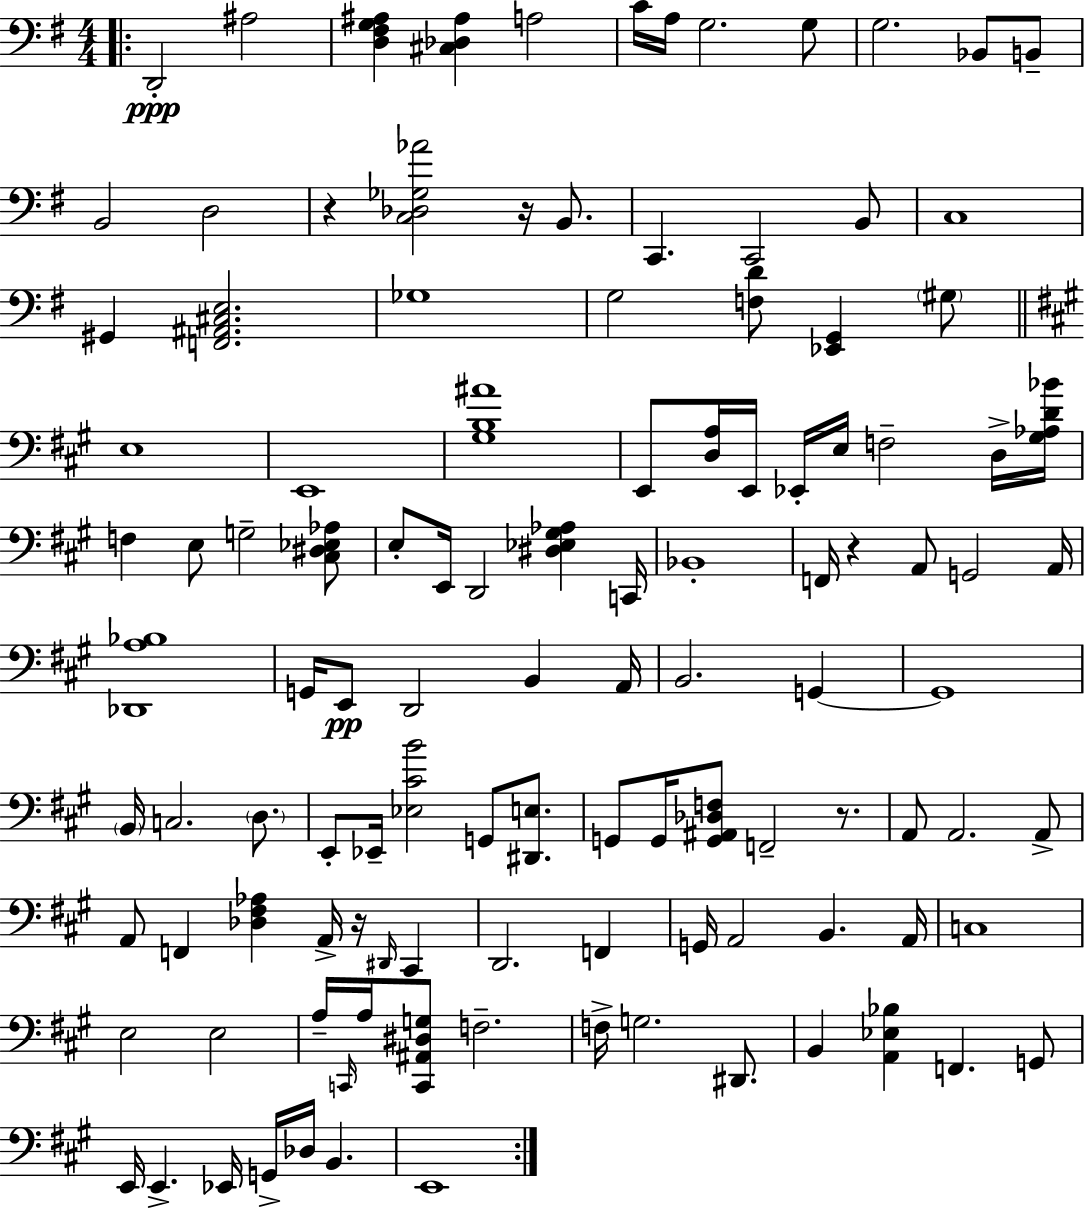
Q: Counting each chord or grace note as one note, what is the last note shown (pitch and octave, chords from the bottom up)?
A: E2